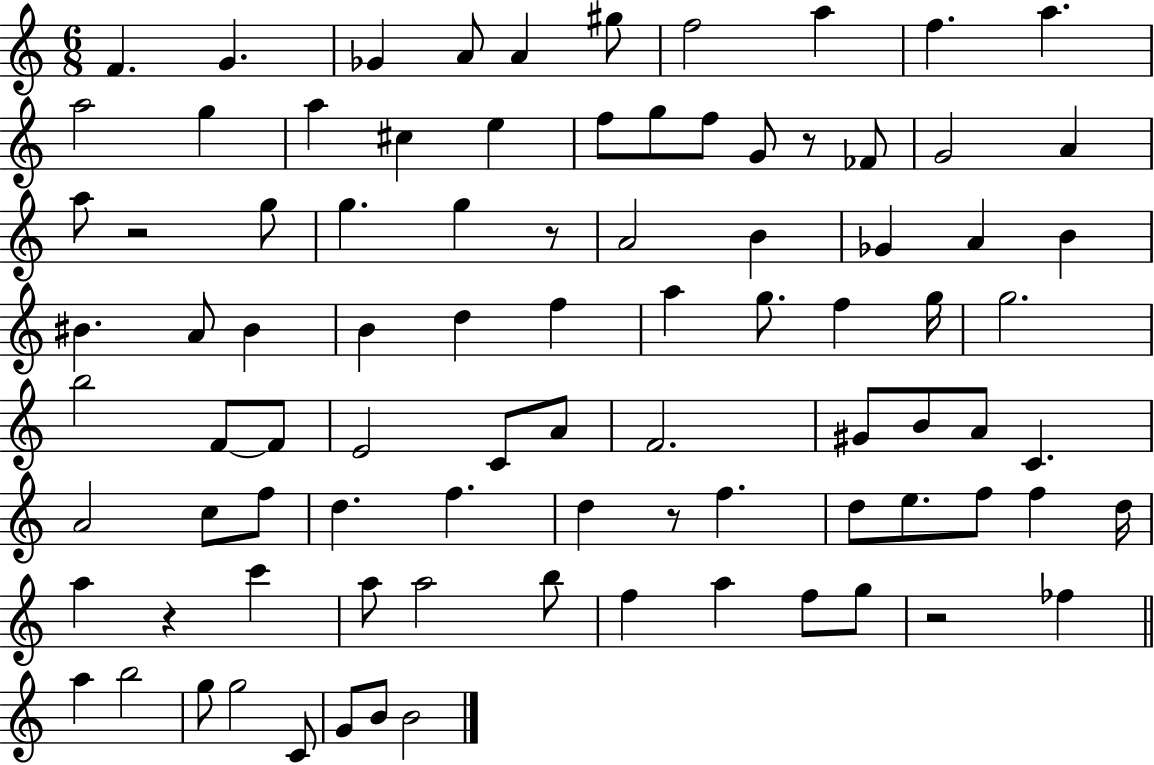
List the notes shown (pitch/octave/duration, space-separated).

F4/q. G4/q. Gb4/q A4/e A4/q G#5/e F5/h A5/q F5/q. A5/q. A5/h G5/q A5/q C#5/q E5/q F5/e G5/e F5/e G4/e R/e Fb4/e G4/h A4/q A5/e R/h G5/e G5/q. G5/q R/e A4/h B4/q Gb4/q A4/q B4/q B#4/q. A4/e B#4/q B4/q D5/q F5/q A5/q G5/e. F5/q G5/s G5/h. B5/h F4/e F4/e E4/h C4/e A4/e F4/h. G#4/e B4/e A4/e C4/q. A4/h C5/e F5/e D5/q. F5/q. D5/q R/e F5/q. D5/e E5/e. F5/e F5/q D5/s A5/q R/q C6/q A5/e A5/h B5/e F5/q A5/q F5/e G5/e R/h Fb5/q A5/q B5/h G5/e G5/h C4/e G4/e B4/e B4/h